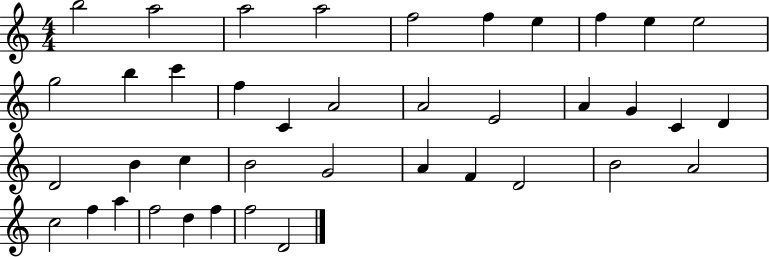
X:1
T:
M:4/4
L:1/8
K:C
b4 a4 | a4 a4 | f4 f2 e2 | f2 e2 e4 |
g4 b2 c'2 | f2 C2 A4 | A4 E4 | A2 G2 C2 D2 |
D4 B2 c2 | B4 G4 | A2 F2 D4 | B4 A4 |
c4 f2 a2 | f4 d2 f2 | f4 D4 |]